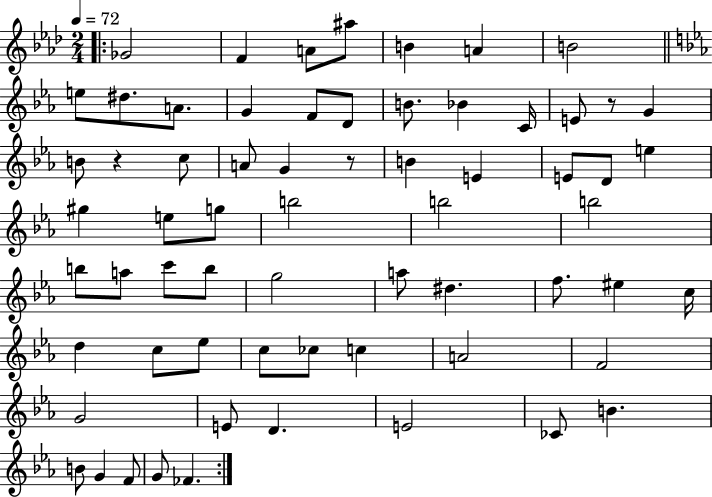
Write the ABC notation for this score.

X:1
T:
M:2/4
L:1/8
Q:1/4=72
K:Ab
|: _G4 | F2 =A ^a | =B2 =A2 | =B4 ||
K:Eb
=e ^d3/2 =A3/2 | G2 F D | =B3/2 _B2 C/2 | =E z G2 |
=B z2 c | =A G2 z | =B2 =E2 | =E D =e2 |
^g2 =e =g | =b4 | =b4 | =b4 |
=b =a c' =b | g4 | =a ^d3 | f3/2 ^e2 c/2 |
d2 c e | c _c =c2 | =A4 | F4 |
G4 | =E D3 | =E4 | _C =B3 |
=B G2 F | G _F3 :|